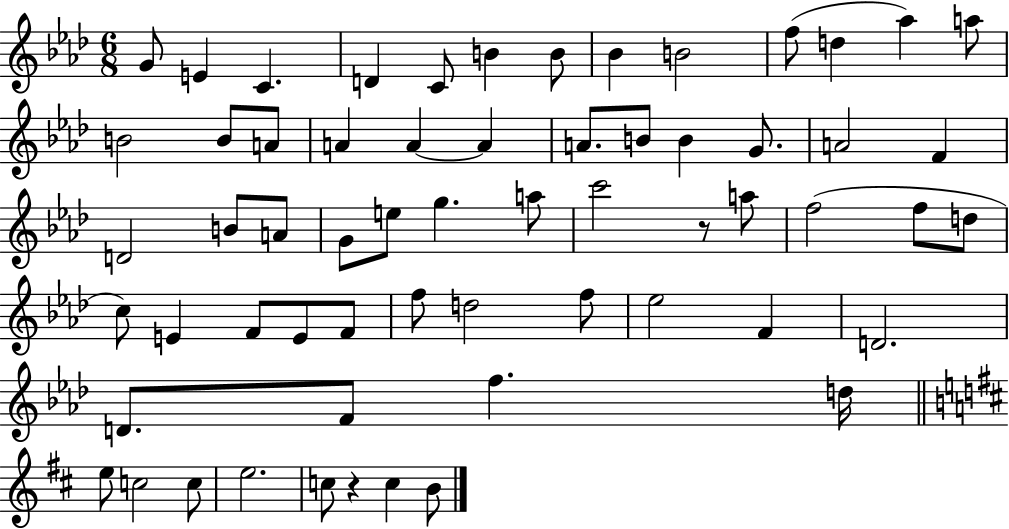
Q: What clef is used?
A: treble